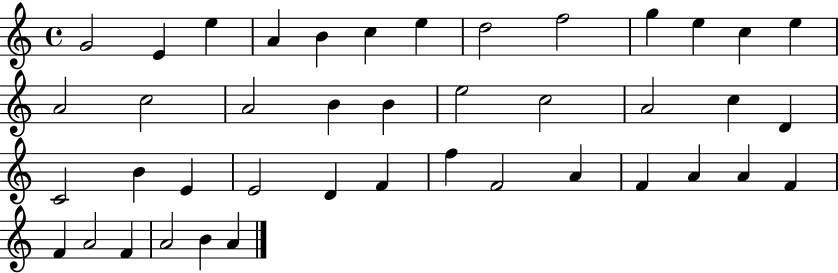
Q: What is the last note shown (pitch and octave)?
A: A4